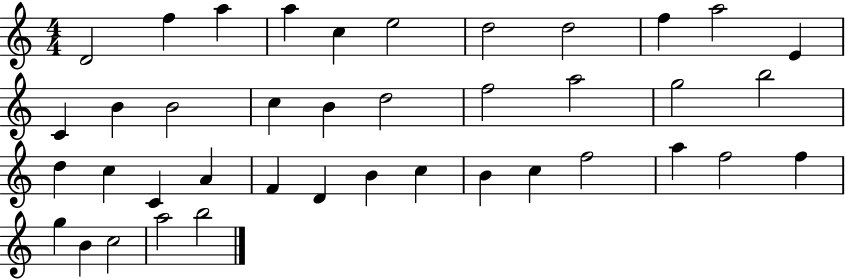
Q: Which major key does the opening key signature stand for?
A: C major